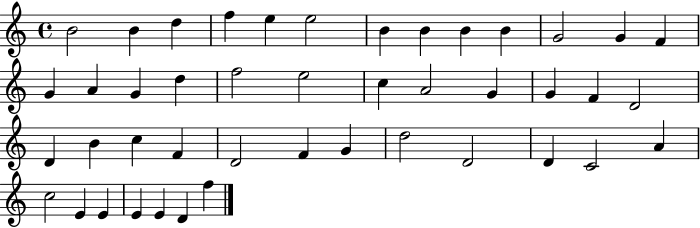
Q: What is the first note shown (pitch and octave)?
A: B4